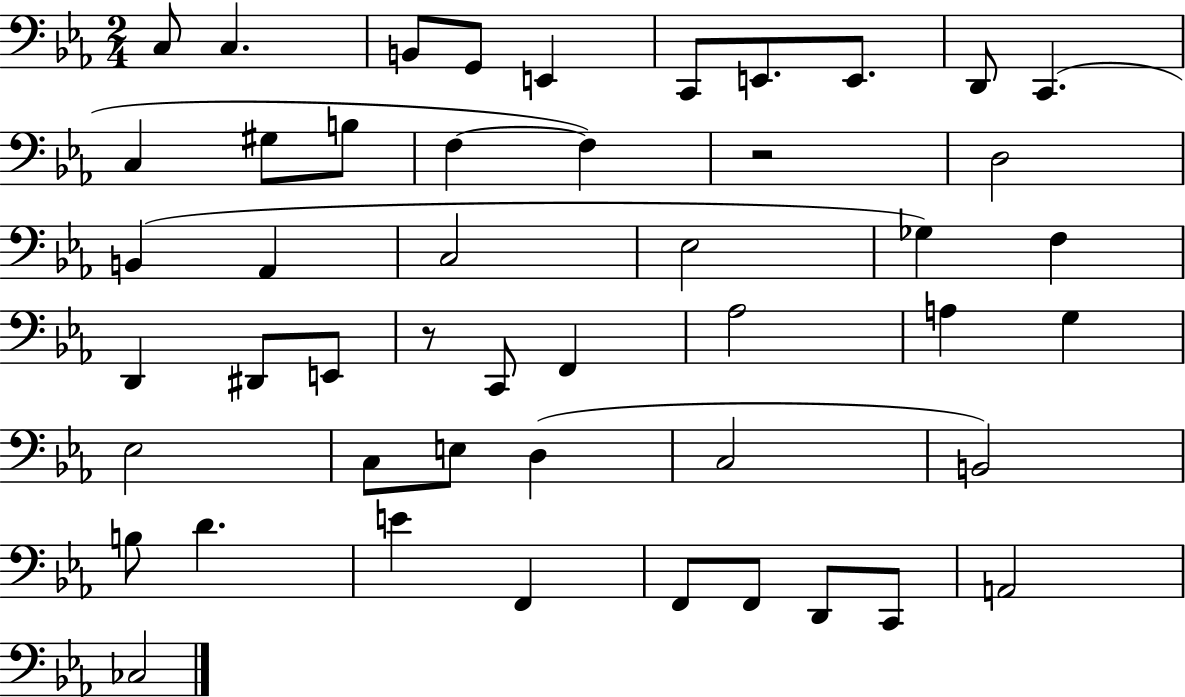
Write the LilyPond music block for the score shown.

{
  \clef bass
  \numericTimeSignature
  \time 2/4
  \key ees \major
  c8 c4. | b,8 g,8 e,4 | c,8 e,8. e,8. | d,8 c,4.( | \break c4 gis8 b8 | f4~ f4) | r2 | d2 | \break b,4( aes,4 | c2 | ees2 | ges4) f4 | \break d,4 dis,8 e,8 | r8 c,8 f,4 | aes2 | a4 g4 | \break ees2 | c8 e8 d4( | c2 | b,2) | \break b8 d'4. | e'4 f,4 | f,8 f,8 d,8 c,8 | a,2 | \break ces2 | \bar "|."
}